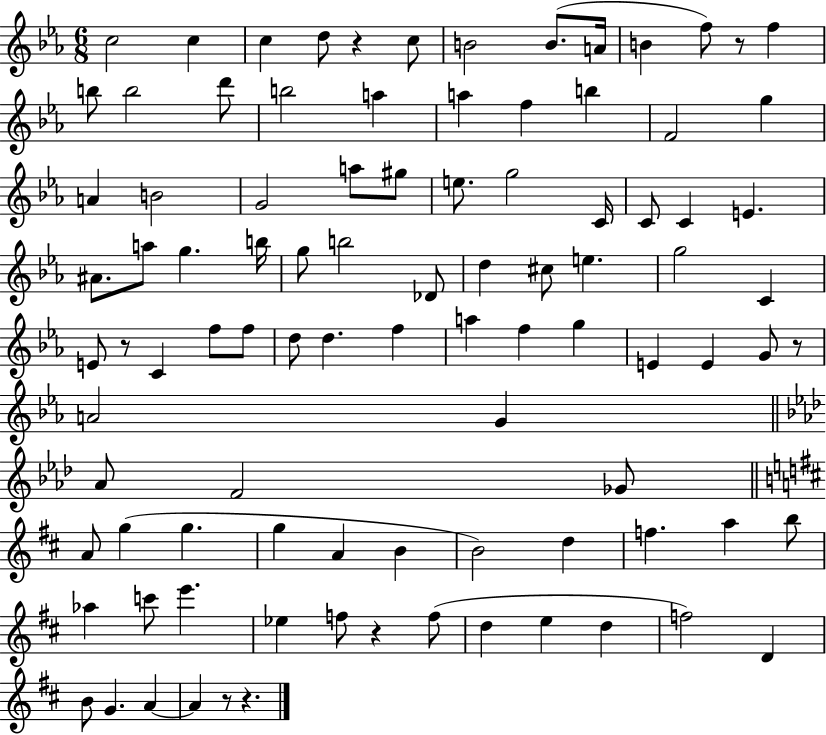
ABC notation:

X:1
T:
M:6/8
L:1/8
K:Eb
c4 c2 | c2 d z2 c | =B4 (=B3/2 =A/2 | =B2 f) z f2 |
=b =b4 d' | =b4 =a2 | =a2 f2 =b2 | F4 g2 |
=A2 =B4 | G4 =a ^g | =e3/2 g4 C/2 | C C2 =E3 |
^A3/2 =a g3 =b/2 | g =b4 _D | d2 ^c =e3 | g4 C2 |
=E z C2 f f | d d3 f2 | =a2 f2 g2 | =E2 =E2 G z |
=A4 G2 ||
K:Ab
A F4 _G ||
K:Bm
A (g2 g3 | g2 A2 B2 | B4) d2 | =f3 a2 b |
_a2 =c' e'3 | _e2 =f z2 (=f | d2 e2 d2 | =f4) D2 |
B G3 A2- | A2 z z3 |]